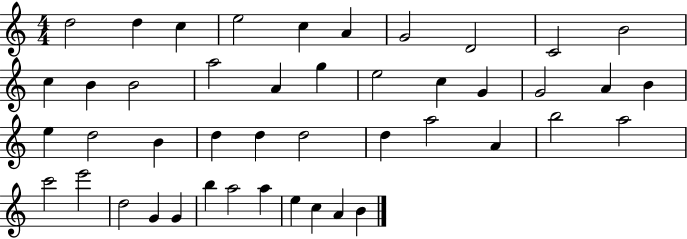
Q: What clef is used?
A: treble